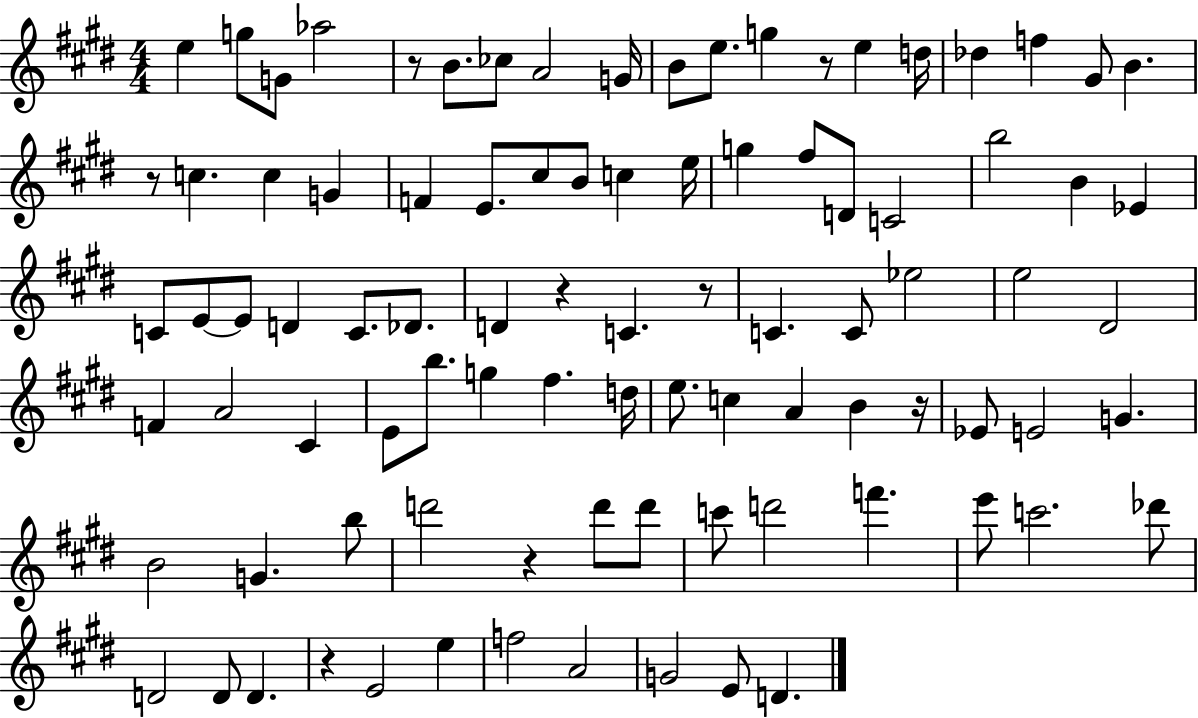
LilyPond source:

{
  \clef treble
  \numericTimeSignature
  \time 4/4
  \key e \major
  e''4 g''8 g'8 aes''2 | r8 b'8. ces''8 a'2 g'16 | b'8 e''8. g''4 r8 e''4 d''16 | des''4 f''4 gis'8 b'4. | \break r8 c''4. c''4 g'4 | f'4 e'8. cis''8 b'8 c''4 e''16 | g''4 fis''8 d'8 c'2 | b''2 b'4 ees'4 | \break c'8 e'8~ e'8 d'4 c'8. des'8. | d'4 r4 c'4. r8 | c'4. c'8 ees''2 | e''2 dis'2 | \break f'4 a'2 cis'4 | e'8 b''8. g''4 fis''4. d''16 | e''8. c''4 a'4 b'4 r16 | ees'8 e'2 g'4. | \break b'2 g'4. b''8 | d'''2 r4 d'''8 d'''8 | c'''8 d'''2 f'''4. | e'''8 c'''2. des'''8 | \break d'2 d'8 d'4. | r4 e'2 e''4 | f''2 a'2 | g'2 e'8 d'4. | \break \bar "|."
}